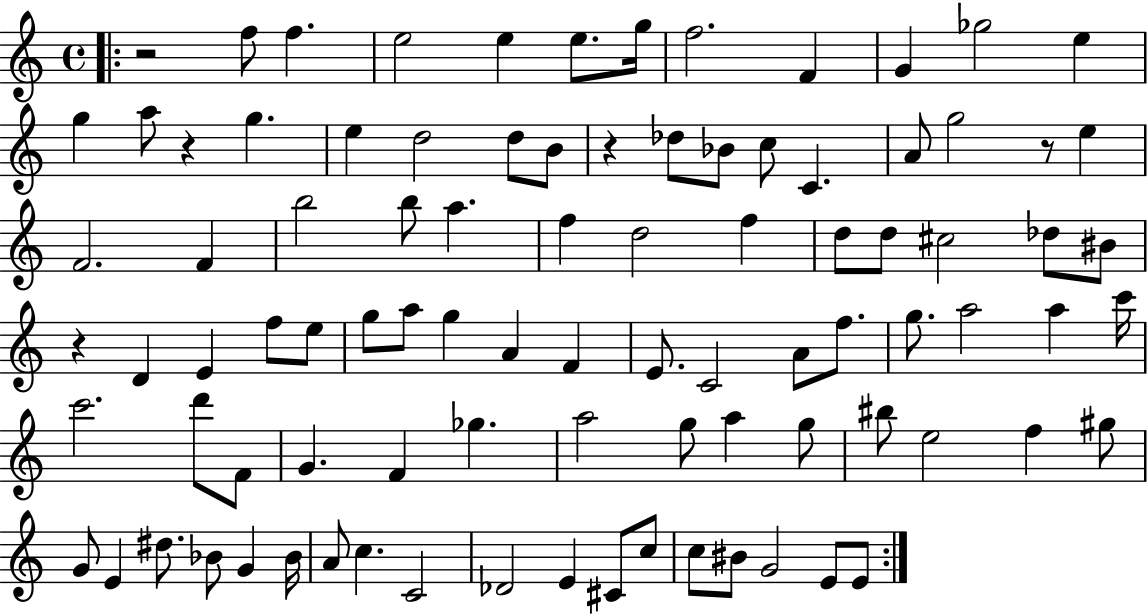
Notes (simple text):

R/h F5/e F5/q. E5/h E5/q E5/e. G5/s F5/h. F4/q G4/q Gb5/h E5/q G5/q A5/e R/q G5/q. E5/q D5/h D5/e B4/e R/q Db5/e Bb4/e C5/e C4/q. A4/e G5/h R/e E5/q F4/h. F4/q B5/h B5/e A5/q. F5/q D5/h F5/q D5/e D5/e C#5/h Db5/e B#4/e R/q D4/q E4/q F5/e E5/e G5/e A5/e G5/q A4/q F4/q E4/e. C4/h A4/e F5/e. G5/e. A5/h A5/q C6/s C6/h. D6/e F4/e G4/q. F4/q Gb5/q. A5/h G5/e A5/q G5/e B#5/e E5/h F5/q G#5/e G4/e E4/q D#5/e. Bb4/e G4/q Bb4/s A4/e C5/q. C4/h Db4/h E4/q C#4/e C5/e C5/e B#4/e G4/h E4/e E4/e